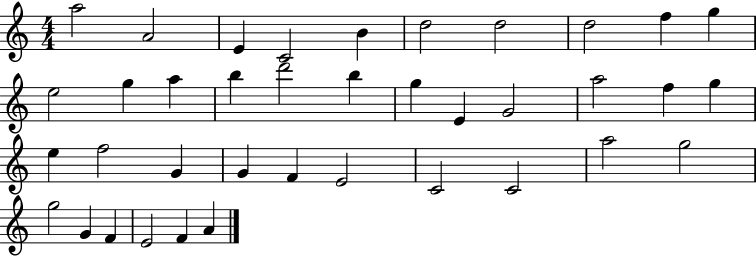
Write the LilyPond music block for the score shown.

{
  \clef treble
  \numericTimeSignature
  \time 4/4
  \key c \major
  a''2 a'2 | e'4 c'2 b'4 | d''2 d''2 | d''2 f''4 g''4 | \break e''2 g''4 a''4 | b''4 d'''2 b''4 | g''4 e'4 g'2 | a''2 f''4 g''4 | \break e''4 f''2 g'4 | g'4 f'4 e'2 | c'2 c'2 | a''2 g''2 | \break g''2 g'4 f'4 | e'2 f'4 a'4 | \bar "|."
}